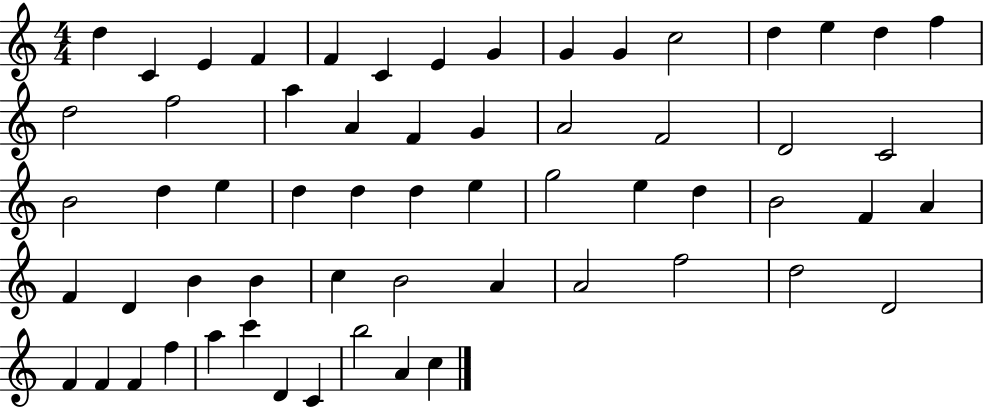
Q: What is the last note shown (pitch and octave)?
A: C5